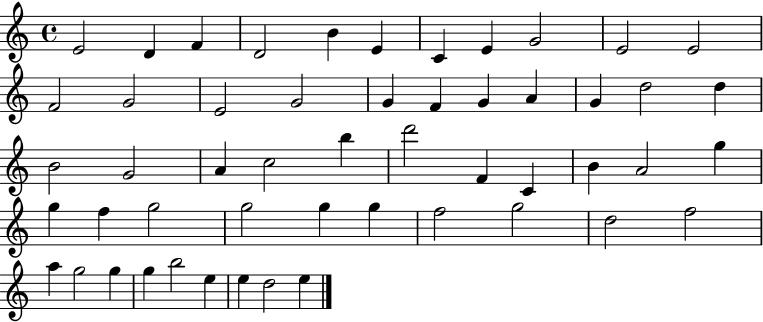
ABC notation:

X:1
T:
M:C
L:1/8
K:C
E4 D2 F2 | D4 B2 E2 | C2 E2 G4 | E4 E4 |
F4 G4 | E4 G4 | G2 F2 G2 A2 | G2 d4 d2 |
B4 G4 | A2 c4 b2 | d'4 F2 C2 | B2 A4 g2 |
g2 f2 g4 | g4 g2 g2 | f4 g4 | d4 f4 |
a2 g4 g2 | g2 b4 e2 | e2 d4 e2 |]